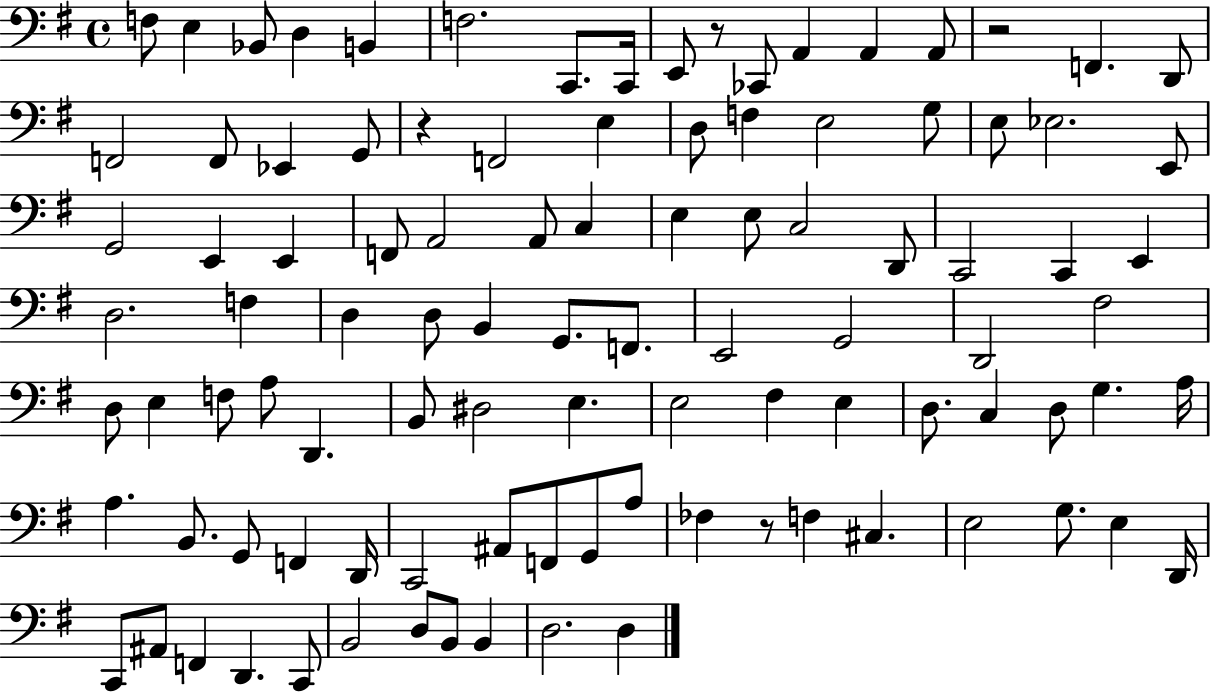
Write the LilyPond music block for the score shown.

{
  \clef bass
  \time 4/4
  \defaultTimeSignature
  \key g \major
  f8 e4 bes,8 d4 b,4 | f2. c,8. c,16 | e,8 r8 ces,8 a,4 a,4 a,8 | r2 f,4. d,8 | \break f,2 f,8 ees,4 g,8 | r4 f,2 e4 | d8 f4 e2 g8 | e8 ees2. e,8 | \break g,2 e,4 e,4 | f,8 a,2 a,8 c4 | e4 e8 c2 d,8 | c,2 c,4 e,4 | \break d2. f4 | d4 d8 b,4 g,8. f,8. | e,2 g,2 | d,2 fis2 | \break d8 e4 f8 a8 d,4. | b,8 dis2 e4. | e2 fis4 e4 | d8. c4 d8 g4. a16 | \break a4. b,8. g,8 f,4 d,16 | c,2 ais,8 f,8 g,8 a8 | fes4 r8 f4 cis4. | e2 g8. e4 d,16 | \break c,8 ais,8 f,4 d,4. c,8 | b,2 d8 b,8 b,4 | d2. d4 | \bar "|."
}